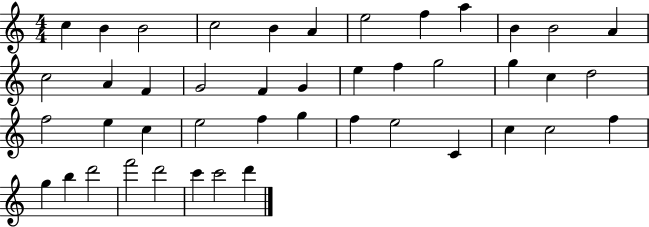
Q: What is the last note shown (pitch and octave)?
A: D6